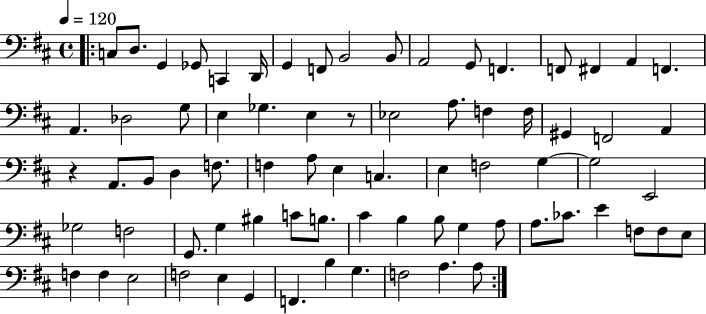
{
  \clef bass
  \time 4/4
  \defaultTimeSignature
  \key d \major
  \tempo 4 = 120
  \repeat volta 2 { \bar ".|:" c8 d8. g,4 ges,8 c,4 d,16 | g,4 f,8 b,2 b,8 | a,2 g,8 f,4. | f,8 fis,4 a,4 f,4. | \break a,4. des2 g8 | e4 ges4. e4 r8 | ees2 a8. f4 f16 | gis,4 f,2 a,4 | \break r4 a,8. b,8 d4 f8. | f4 a8 e4 c4. | e4 f2 g4~ | g2 e,2 | \break ges2 f2 | g,8. g4 bis4 c'8 b8. | cis'4 b4 b8 g4 a8 | a8. ces'8. e'4 f8 f8 e8 | \break f4 f4 e2 | f2 e4 g,4 | f,4. b4 g4. | f2 a4. a8 | \break }
}